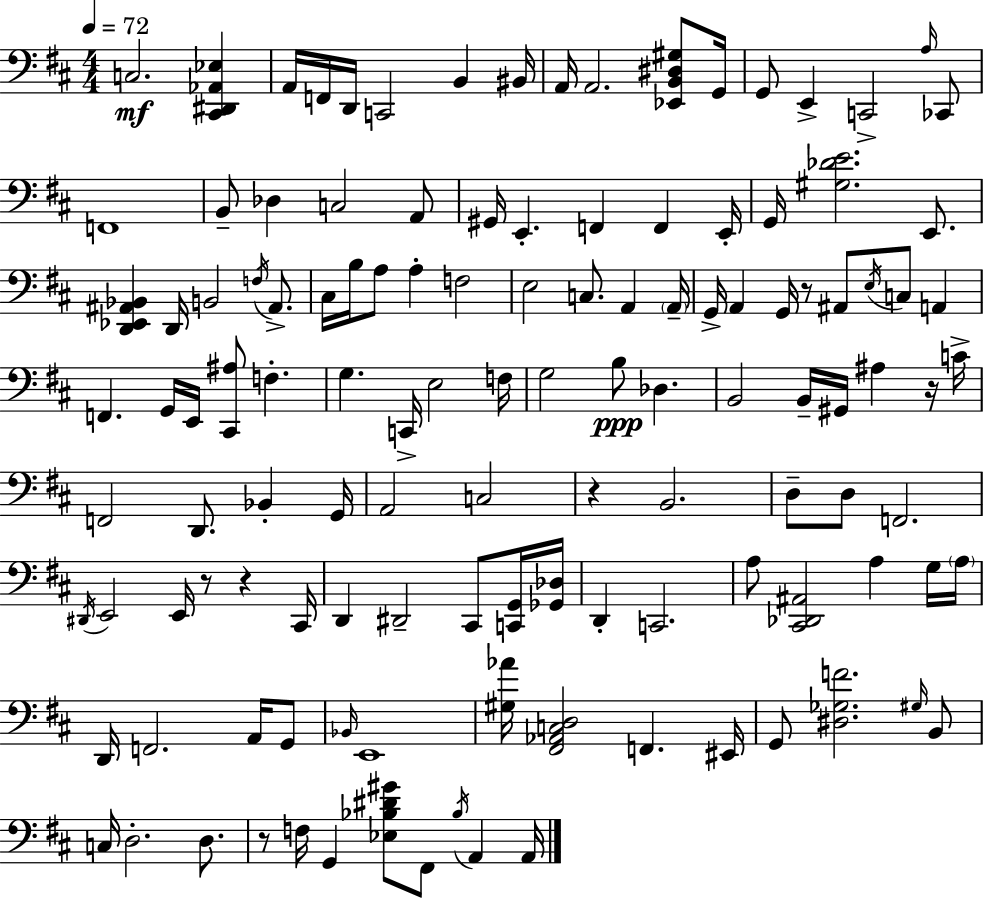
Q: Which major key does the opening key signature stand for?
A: D major